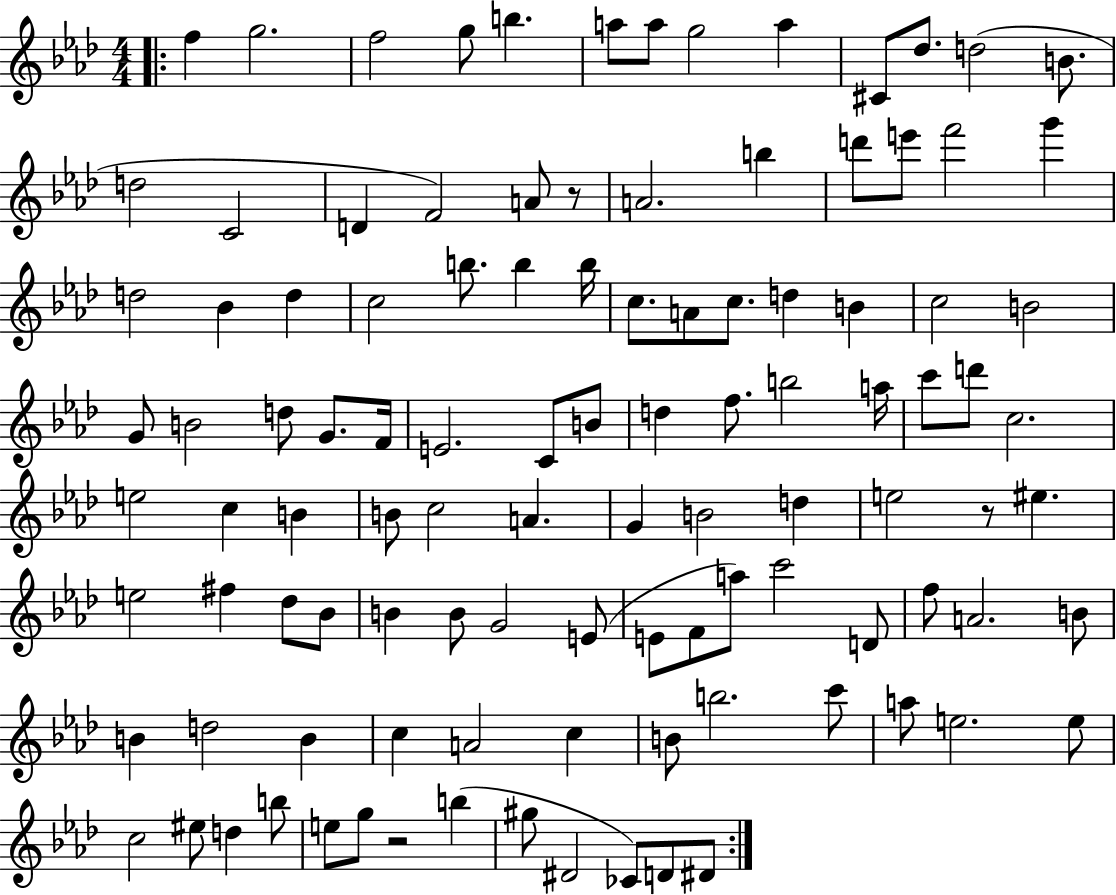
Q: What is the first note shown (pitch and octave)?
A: F5